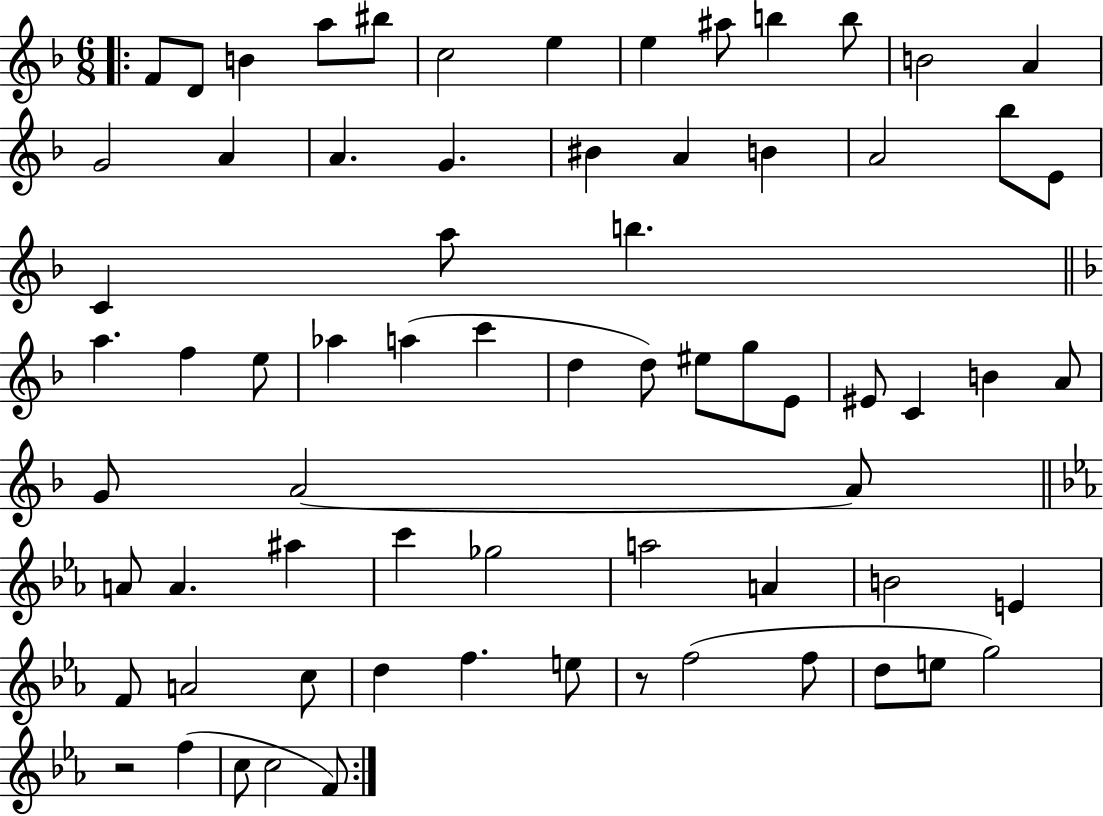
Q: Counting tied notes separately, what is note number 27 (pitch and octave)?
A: A5